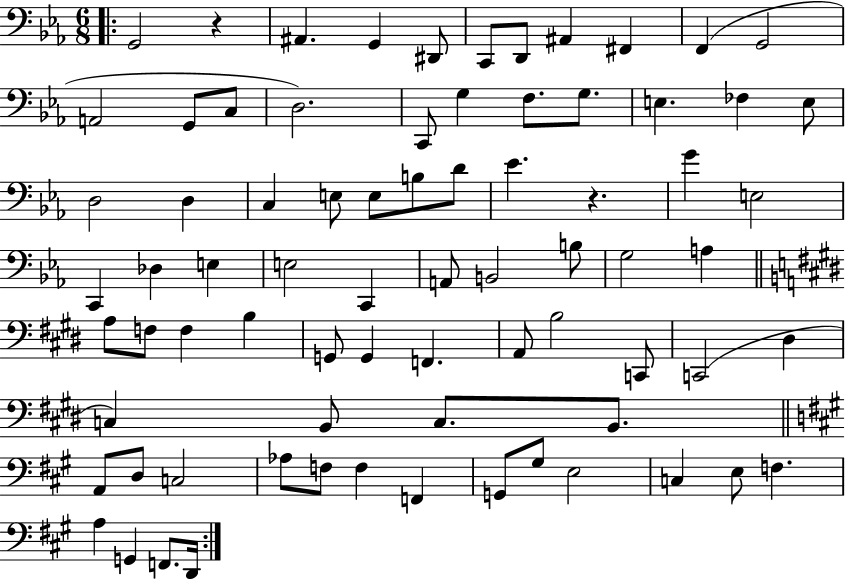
G2/h R/q A#2/q. G2/q D#2/e C2/e D2/e A#2/q F#2/q F2/q G2/h A2/h G2/e C3/e D3/h. C2/e G3/q F3/e. G3/e. E3/q. Fb3/q E3/e D3/h D3/q C3/q E3/e E3/e B3/e D4/e Eb4/q. R/q. G4/q E3/h C2/q Db3/q E3/q E3/h C2/q A2/e B2/h B3/e G3/h A3/q A3/e F3/e F3/q B3/q G2/e G2/q F2/q. A2/e B3/h C2/e C2/h D#3/q C3/q B2/e C3/e. B2/e. A2/e D3/e C3/h Ab3/e F3/e F3/q F2/q G2/e G#3/e E3/h C3/q E3/e F3/q. A3/q G2/q F2/e. D2/s